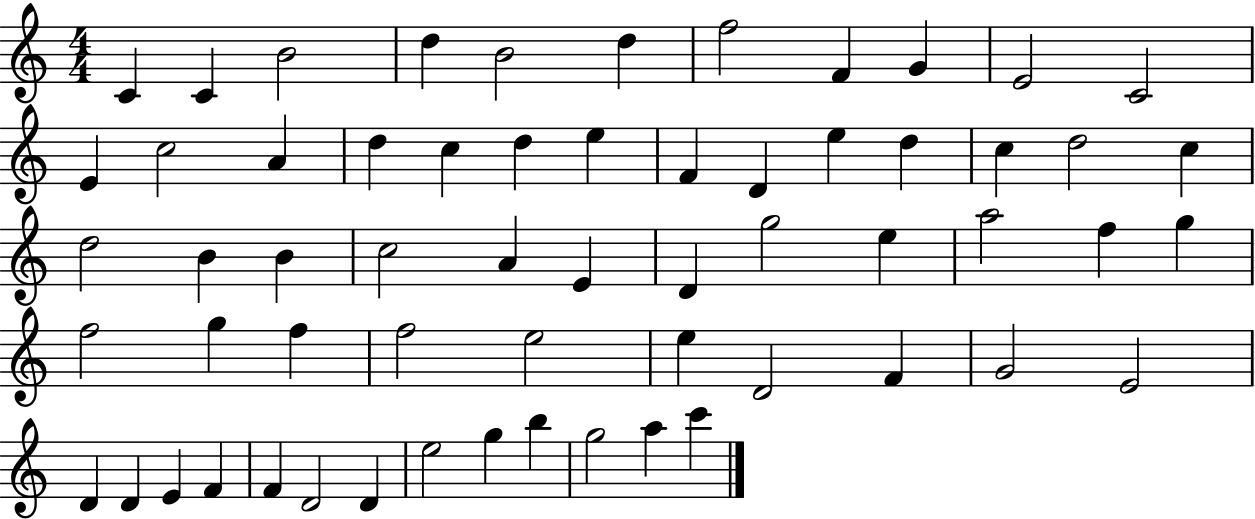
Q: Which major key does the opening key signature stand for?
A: C major